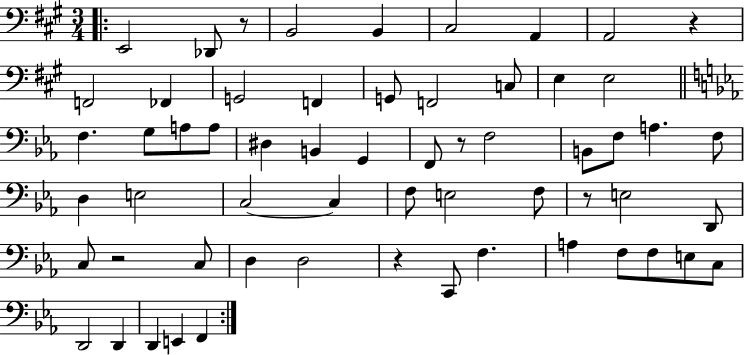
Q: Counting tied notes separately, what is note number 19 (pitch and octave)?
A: A3